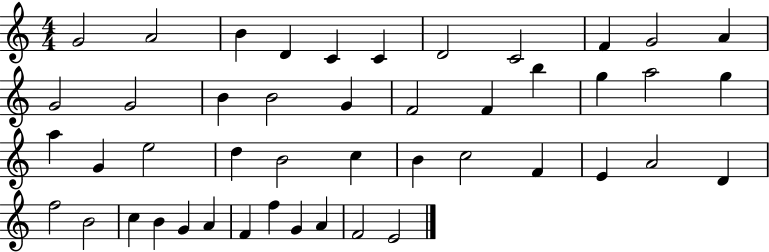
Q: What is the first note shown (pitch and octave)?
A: G4